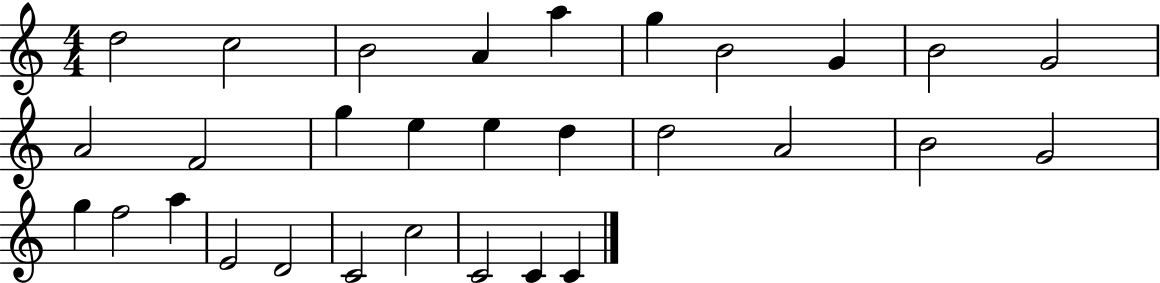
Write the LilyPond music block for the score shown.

{
  \clef treble
  \numericTimeSignature
  \time 4/4
  \key c \major
  d''2 c''2 | b'2 a'4 a''4 | g''4 b'2 g'4 | b'2 g'2 | \break a'2 f'2 | g''4 e''4 e''4 d''4 | d''2 a'2 | b'2 g'2 | \break g''4 f''2 a''4 | e'2 d'2 | c'2 c''2 | c'2 c'4 c'4 | \break \bar "|."
}